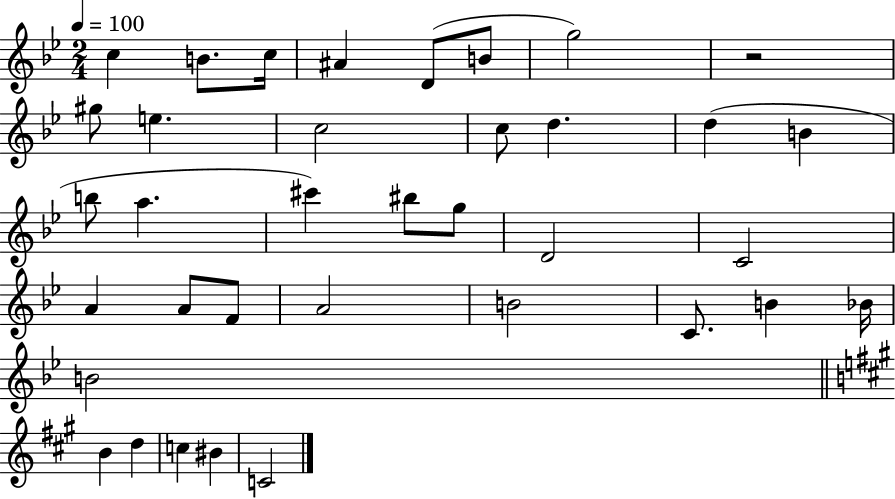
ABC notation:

X:1
T:
M:2/4
L:1/8
Q:1/4=100
K:Bb
c2 =B3/2 c/2 | ^A2 (D =B | g4) | z4 |
^g =e3 | c4 | c d3 | (d2 =B2 |
=b a3 | ^c'2) ^b g | D4 | C4 |
A2 A F | A4 | =B4 | C3/2 =B2 _B/2 |
=B4 ||
K:A
B2 d2 | =c2 ^B2 | =C4 |]